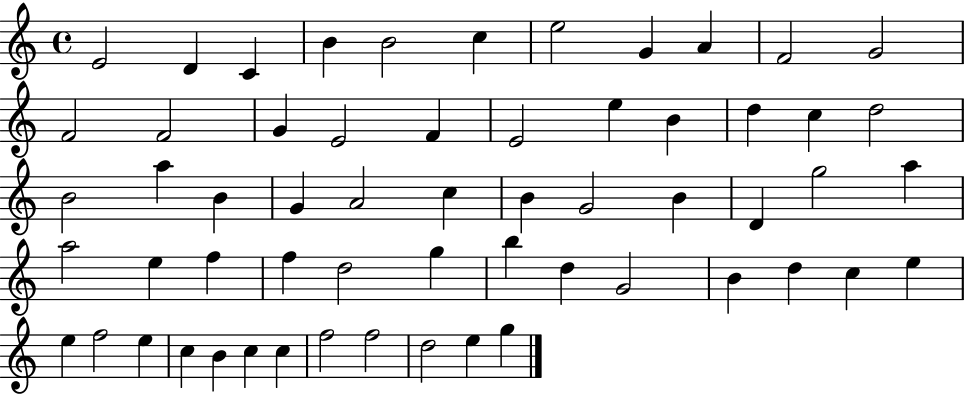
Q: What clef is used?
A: treble